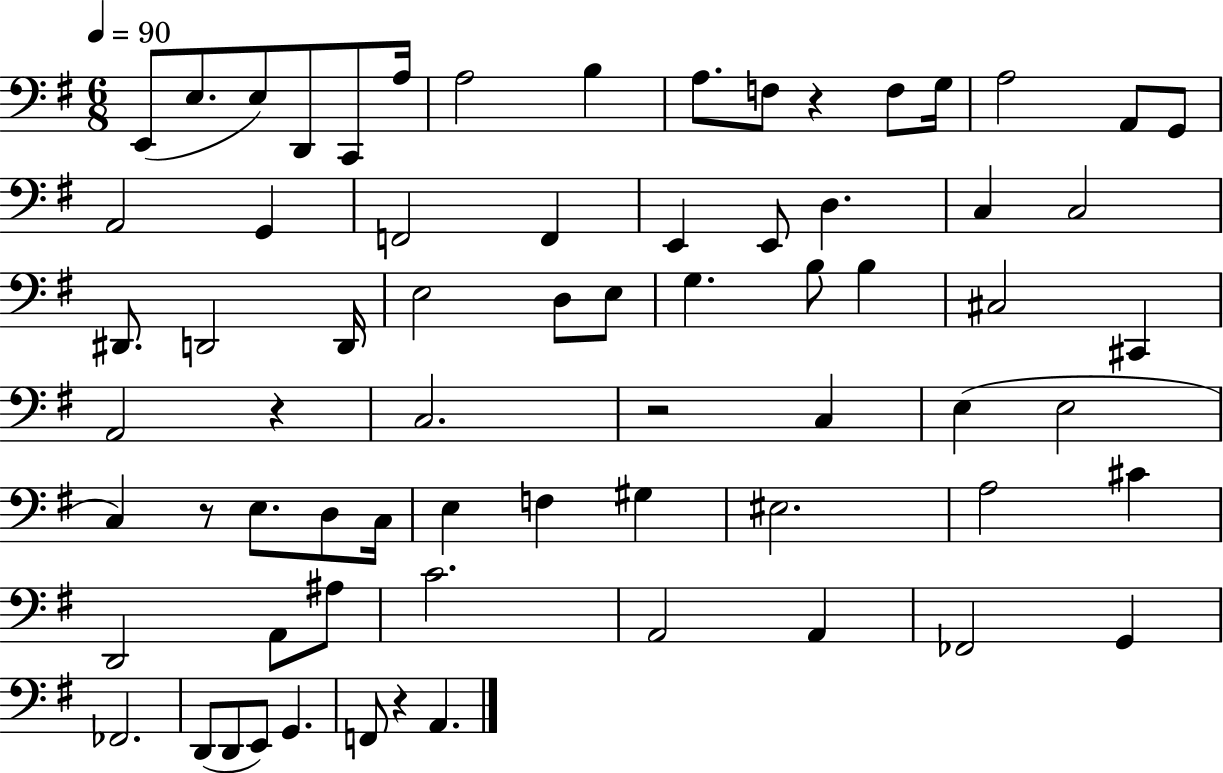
X:1
T:
M:6/8
L:1/8
Q:1/4=90
K:G clef=bass
(E,, E,3/2 E,) D,, C,, A,/2 | A,4 B,2 | A,3/2 =F, z2 =F, G,/2 | A,4 A,, G,, |
A,,4 G,,2 | =F,,4 =F,,2 | E,,2 E,, D,3 | C,2 C,4 |
^D,,3/2 =D,,4 =D,,/2 | E,4 D, E, | G,3 B, B,2 | ^C,4 ^C,,2 |
A,,4 z2 | C,6 | z4 C,2 | (E,2 E,4 |
C,2) z E,3/2 D, C,/2 | E,2 =F,2 ^G,2 | ^E,6 | A,4 ^C2 |
D,,4 A,, ^A, | C6 | A,,4 A,,2 | _F,,4 G,,2 |
_F,,6 | (D,, D,, E,,) G,,3 | =F,, z2 A,,3 |]